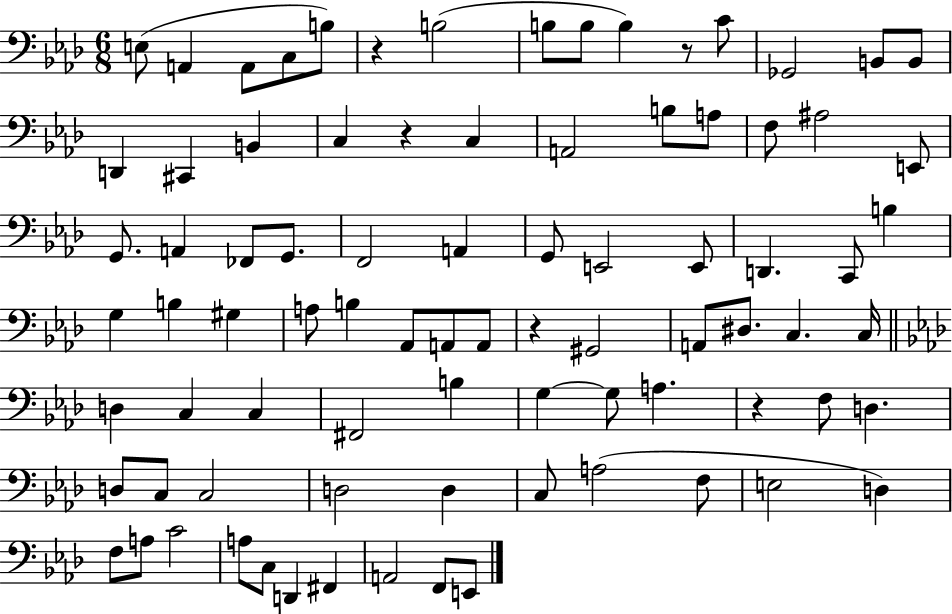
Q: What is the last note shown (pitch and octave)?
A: E2